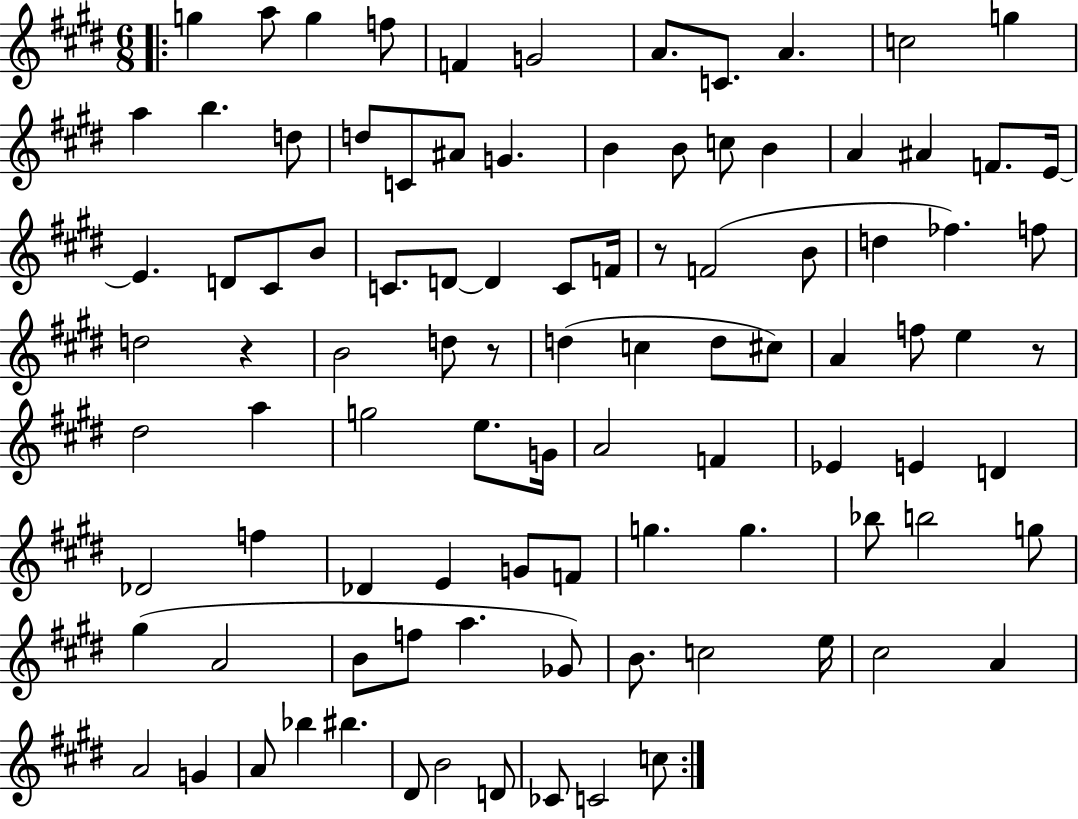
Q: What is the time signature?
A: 6/8